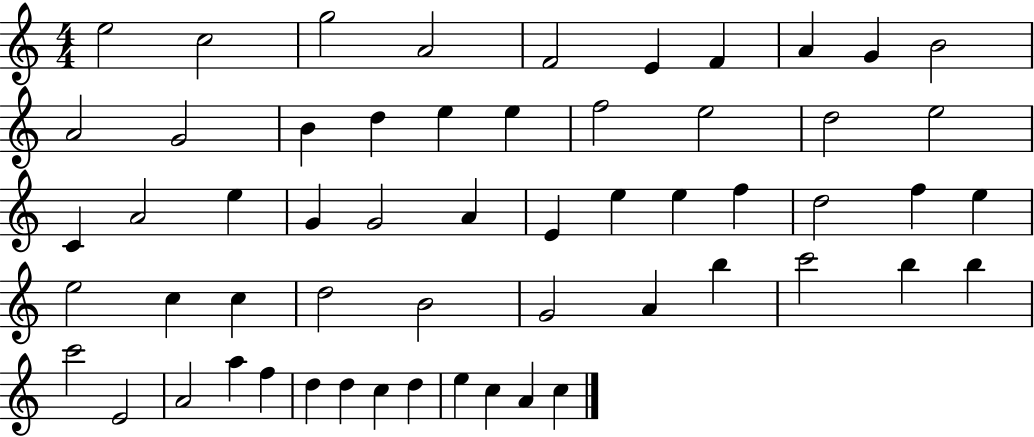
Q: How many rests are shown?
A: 0